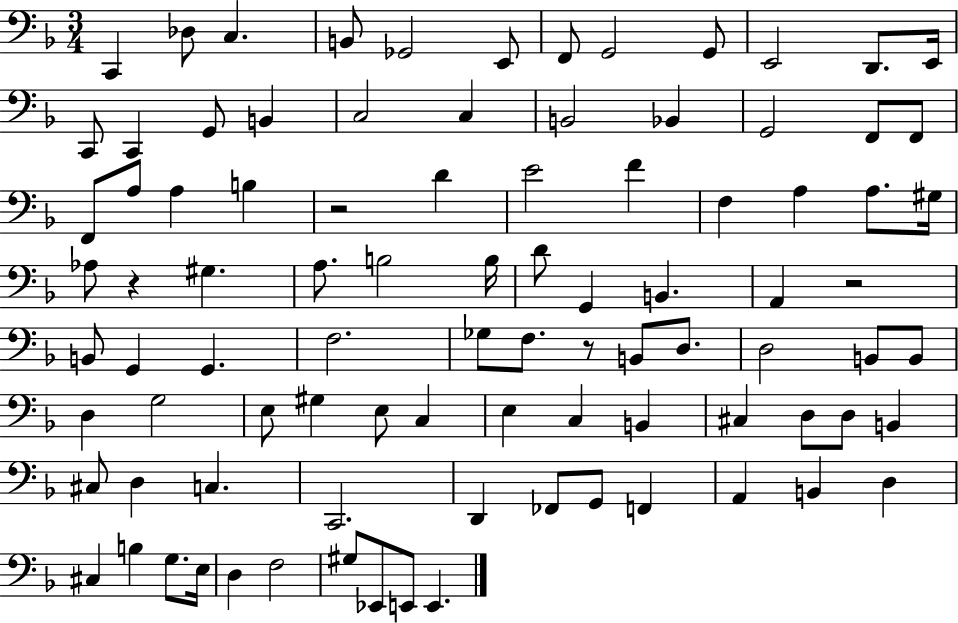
C2/q Db3/e C3/q. B2/e Gb2/h E2/e F2/e G2/h G2/e E2/h D2/e. E2/s C2/e C2/q G2/e B2/q C3/h C3/q B2/h Bb2/q G2/h F2/e F2/e F2/e A3/e A3/q B3/q R/h D4/q E4/h F4/q F3/q A3/q A3/e. G#3/s Ab3/e R/q G#3/q. A3/e. B3/h B3/s D4/e G2/q B2/q. A2/q R/h B2/e G2/q G2/q. F3/h. Gb3/e F3/e. R/e B2/e D3/e. D3/h B2/e B2/e D3/q G3/h E3/e G#3/q E3/e C3/q E3/q C3/q B2/q C#3/q D3/e D3/e B2/q C#3/e D3/q C3/q. C2/h. D2/q Fb2/e G2/e F2/q A2/q B2/q D3/q C#3/q B3/q G3/e. E3/s D3/q F3/h G#3/e Eb2/e E2/e E2/q.